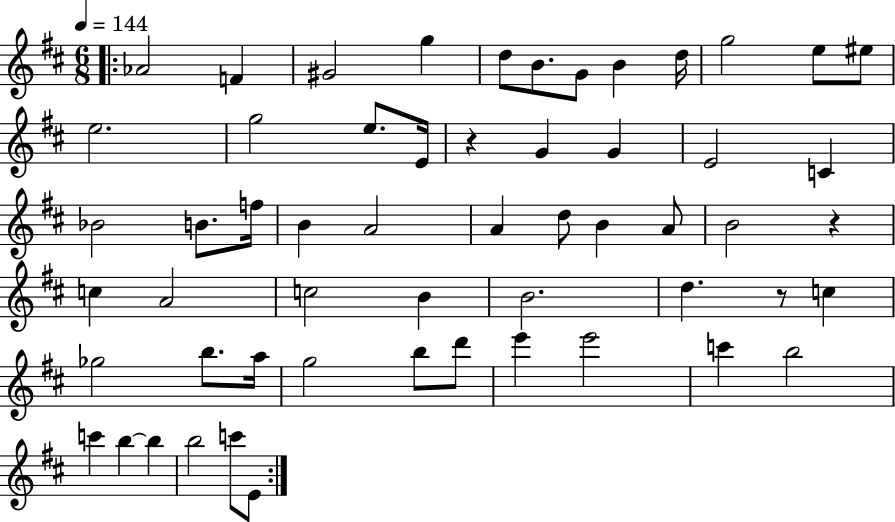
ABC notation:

X:1
T:
M:6/8
L:1/8
Q:1/4=144
K:D
|: _A4 =F2 | ^G4 =g2 | d B3/2 G B2 d/2 | g4 e ^e |
e6 | g4 e3/2 E/2 | z2 G2 G2 | E4 =C2 |
_B4 =B3/2 =f/2 | B2 A4 | A2 d B2 A | B4 z2 |
=c2 A4 | =c4 B2 | B6 | d3 z =c2 |
_g4 b3/2 a/2 | g4 b d' | e'2 e'4 | =c'2 b4 |
=c'2 b2- b2 | b4 =c' E :|